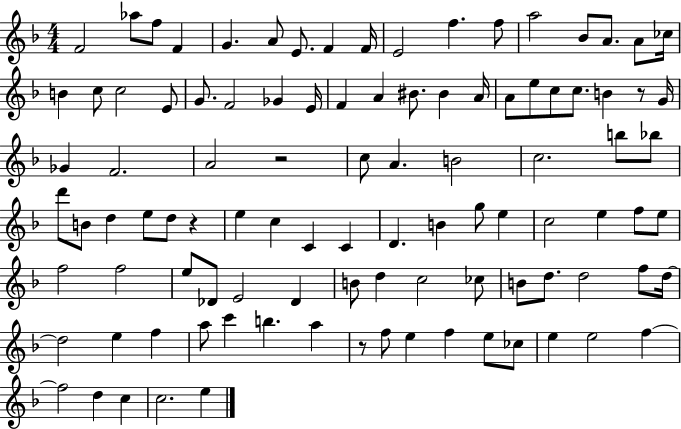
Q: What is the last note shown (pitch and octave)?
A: E5